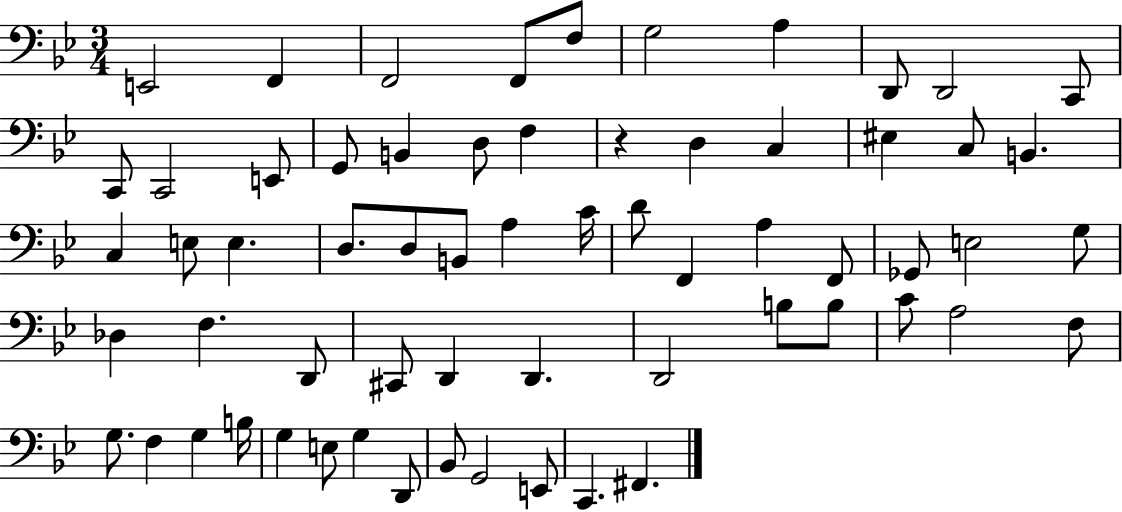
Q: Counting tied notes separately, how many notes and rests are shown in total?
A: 63